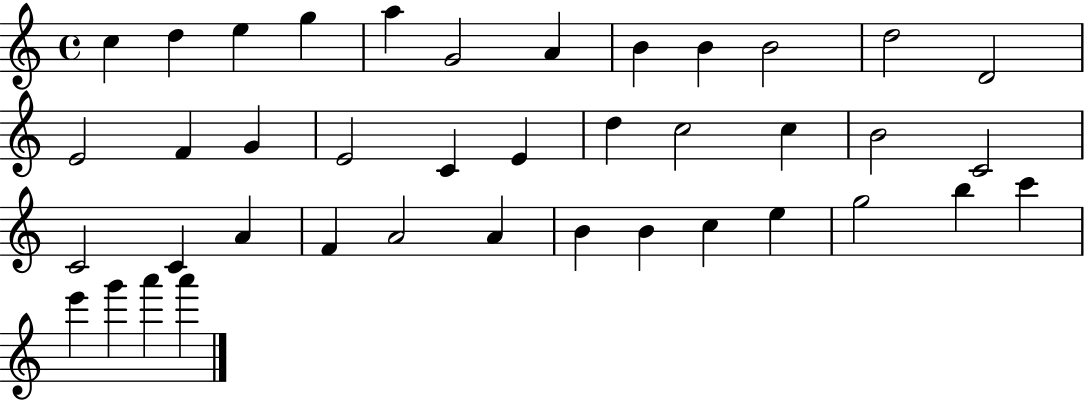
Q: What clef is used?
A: treble